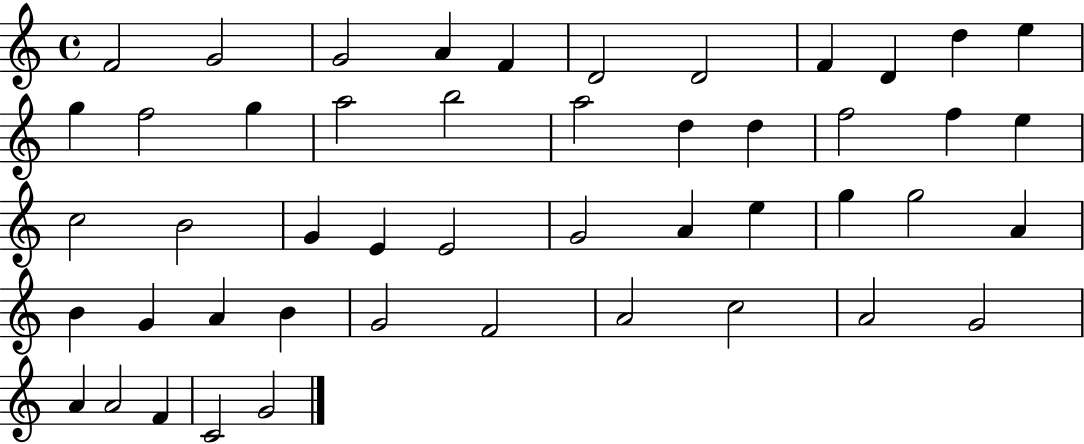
X:1
T:
M:C
L:1/8
K:C
F4 G4 | G4 A2 F2 | D4 D4 | F2 D2 d2 e2 |
g2 f4 g2 | a4 b4 | a4 d2 d2 | f4 f2 e2 |
c4 B4 | G2 E2 E4 | G4 A2 e2 | g2 g4 A2 |
B2 G2 A2 B2 | G4 F4 | A4 c4 | A4 G4 |
A2 A4 F2 | C4 G4 |]